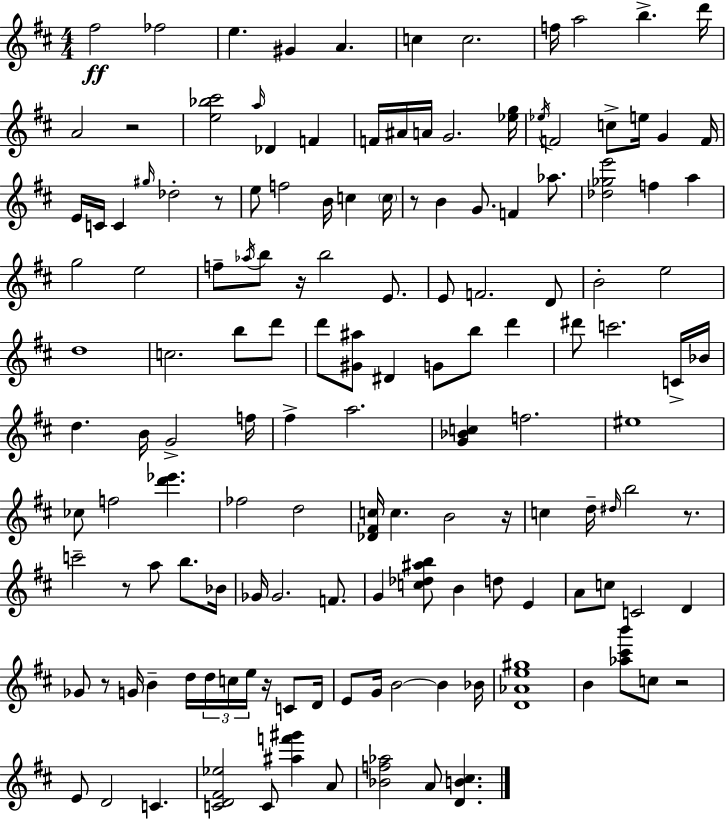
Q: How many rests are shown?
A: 10